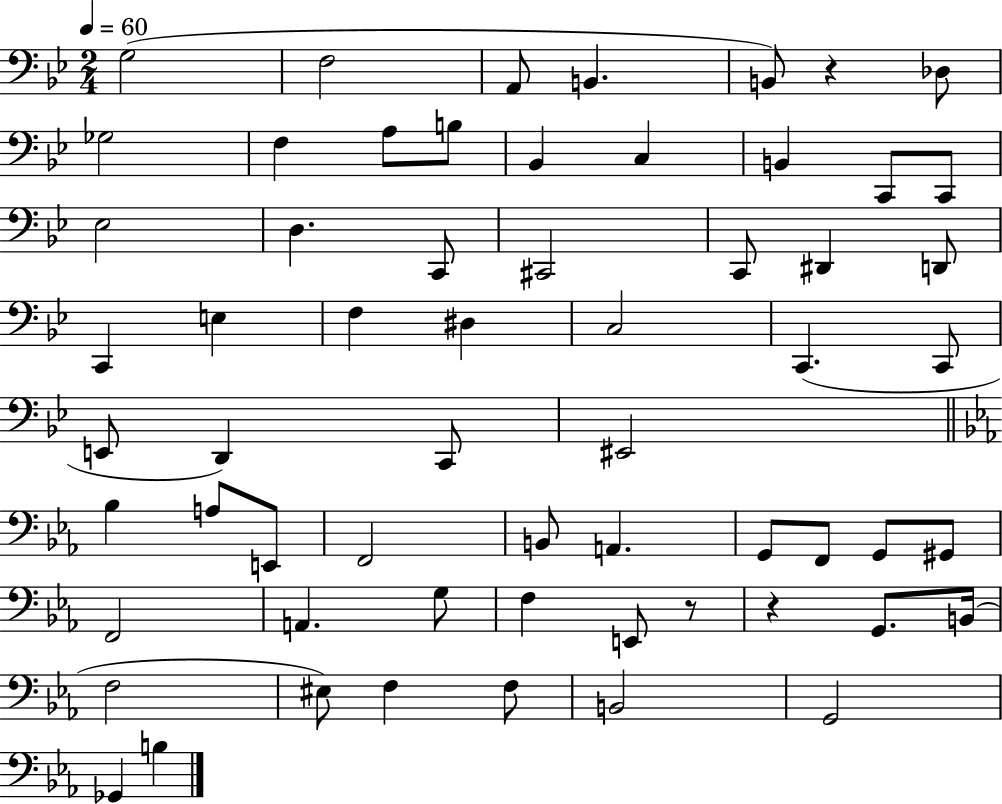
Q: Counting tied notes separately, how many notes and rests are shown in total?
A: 61